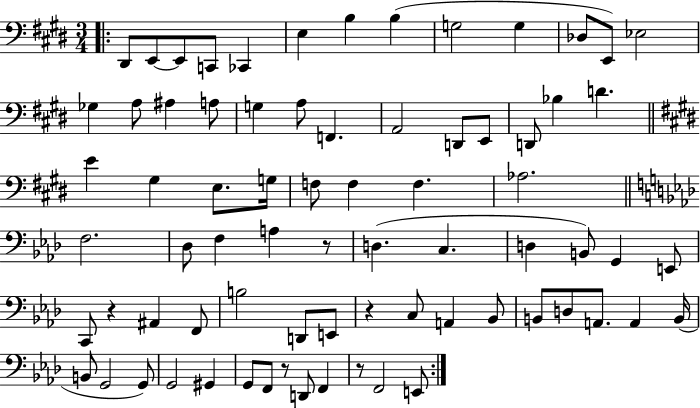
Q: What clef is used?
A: bass